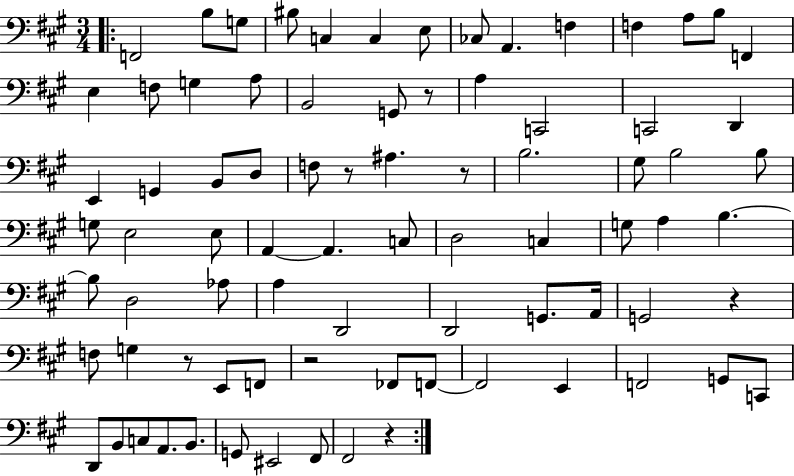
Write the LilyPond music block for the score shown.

{
  \clef bass
  \numericTimeSignature
  \time 3/4
  \key a \major
  \repeat volta 2 { \bar ".|:" f,2 b8 g8 | bis8 c4 c4 e8 | ces8 a,4. f4 | f4 a8 b8 f,4 | \break e4 f8 g4 a8 | b,2 g,8 r8 | a4 c,2 | c,2 d,4 | \break e,4 g,4 b,8 d8 | f8 r8 ais4. r8 | b2. | gis8 b2 b8 | \break g8 e2 e8 | a,4~ a,4. c8 | d2 c4 | g8 a4 b4.~ | \break b8 d2 aes8 | a4 d,2 | d,2 g,8. a,16 | g,2 r4 | \break f8 g4 r8 e,8 f,8 | r2 fes,8 f,8~ | f,2 e,4 | f,2 g,8 c,8 | \break d,8 b,8 c8 a,8. b,8. | g,8 eis,2 fis,8 | fis,2 r4 | }
}